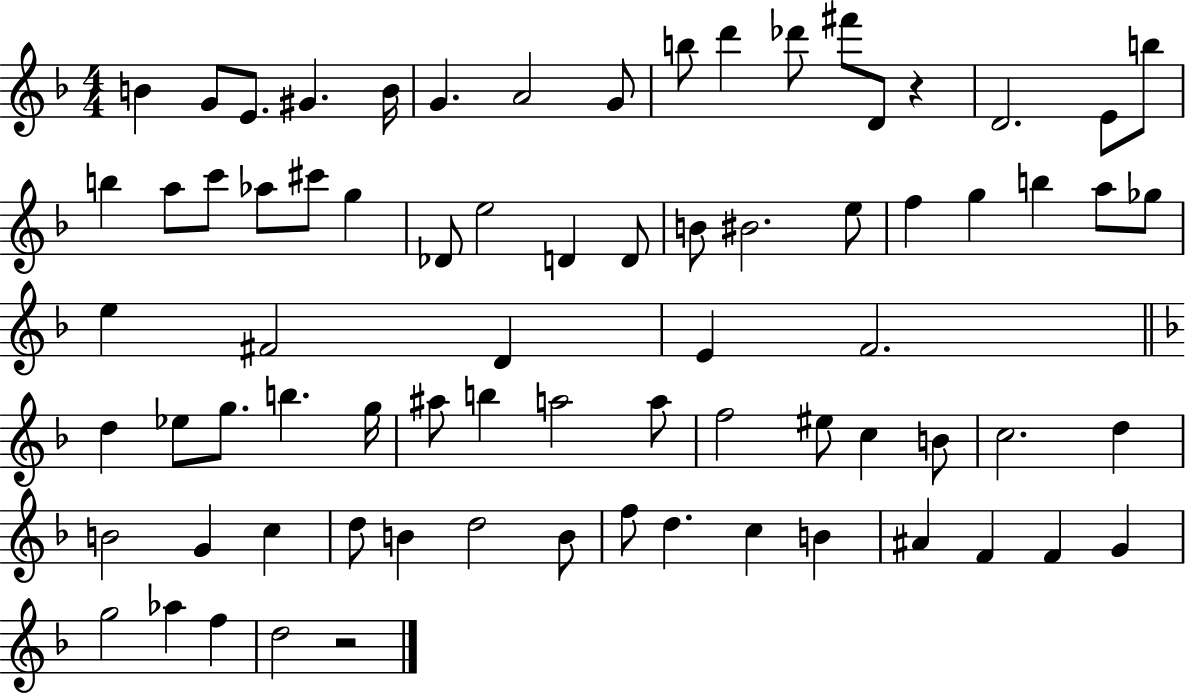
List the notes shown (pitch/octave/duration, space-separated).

B4/q G4/e E4/e. G#4/q. B4/s G4/q. A4/h G4/e B5/e D6/q Db6/e F#6/e D4/e R/q D4/h. E4/e B5/e B5/q A5/e C6/e Ab5/e C#6/e G5/q Db4/e E5/h D4/q D4/e B4/e B#4/h. E5/e F5/q G5/q B5/q A5/e Gb5/e E5/q F#4/h D4/q E4/q F4/h. D5/q Eb5/e G5/e. B5/q. G5/s A#5/e B5/q A5/h A5/e F5/h E#5/e C5/q B4/e C5/h. D5/q B4/h G4/q C5/q D5/e B4/q D5/h B4/e F5/e D5/q. C5/q B4/q A#4/q F4/q F4/q G4/q G5/h Ab5/q F5/q D5/h R/h